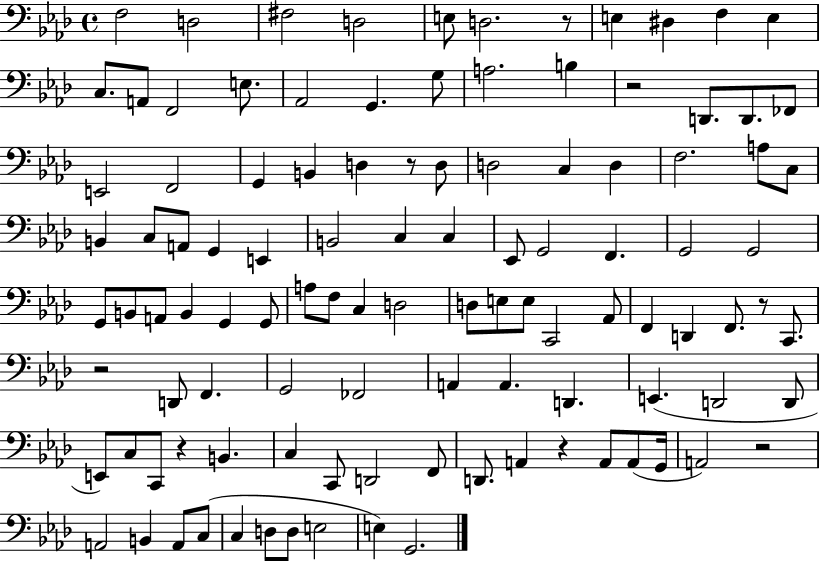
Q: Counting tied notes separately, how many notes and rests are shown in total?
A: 108